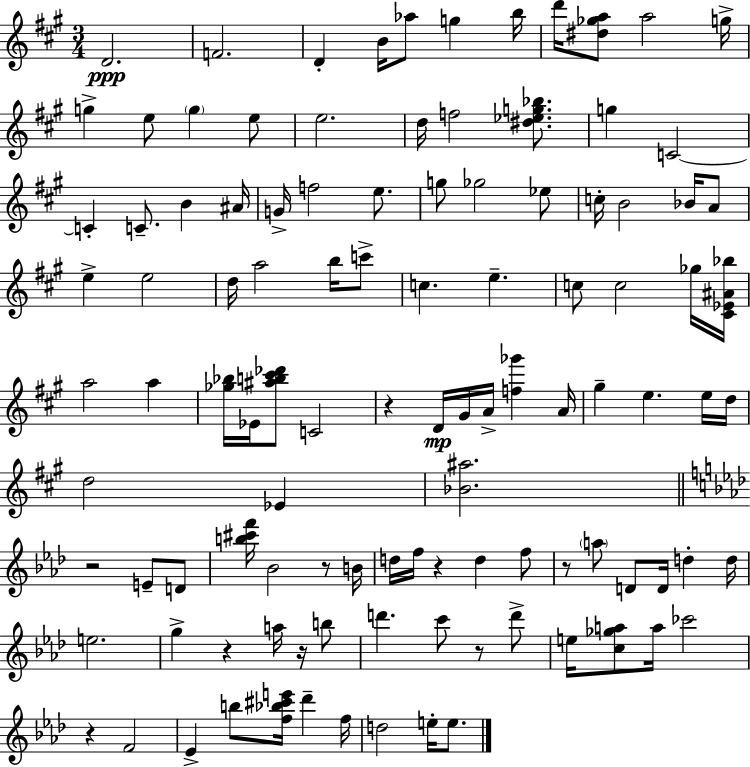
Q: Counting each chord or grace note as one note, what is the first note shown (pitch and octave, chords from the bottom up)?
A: D4